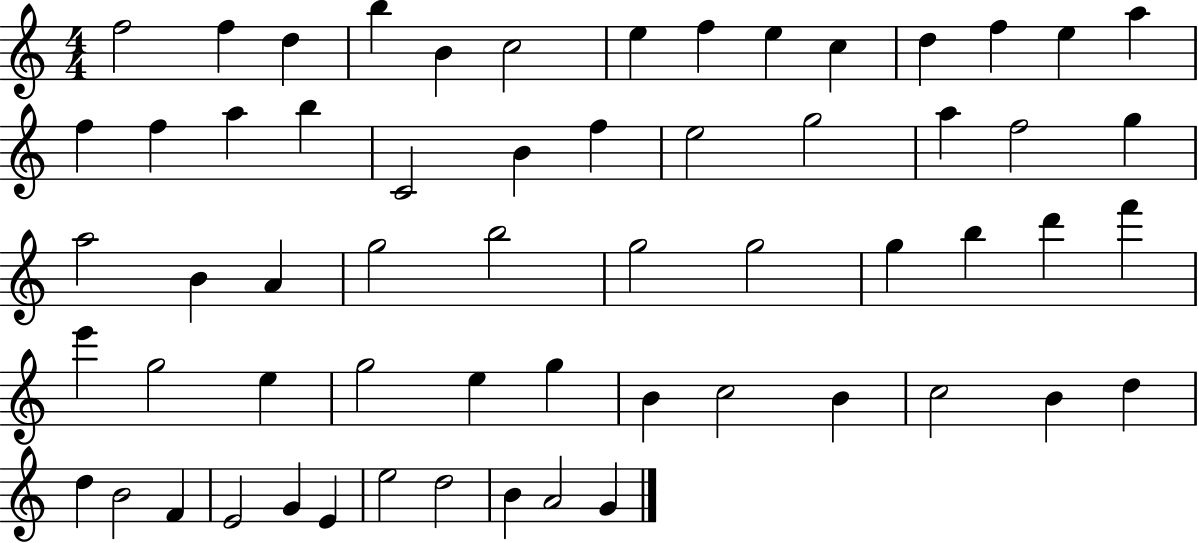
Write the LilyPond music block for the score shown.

{
  \clef treble
  \numericTimeSignature
  \time 4/4
  \key c \major
  f''2 f''4 d''4 | b''4 b'4 c''2 | e''4 f''4 e''4 c''4 | d''4 f''4 e''4 a''4 | \break f''4 f''4 a''4 b''4 | c'2 b'4 f''4 | e''2 g''2 | a''4 f''2 g''4 | \break a''2 b'4 a'4 | g''2 b''2 | g''2 g''2 | g''4 b''4 d'''4 f'''4 | \break e'''4 g''2 e''4 | g''2 e''4 g''4 | b'4 c''2 b'4 | c''2 b'4 d''4 | \break d''4 b'2 f'4 | e'2 g'4 e'4 | e''2 d''2 | b'4 a'2 g'4 | \break \bar "|."
}